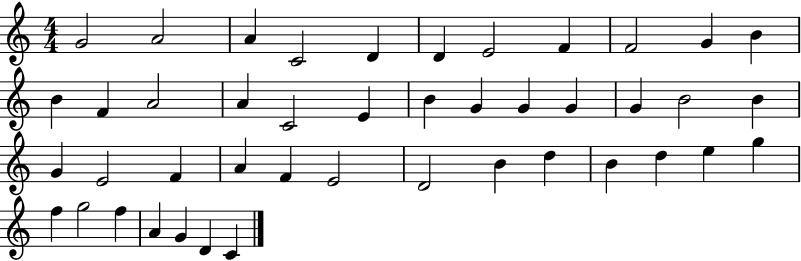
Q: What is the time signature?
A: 4/4